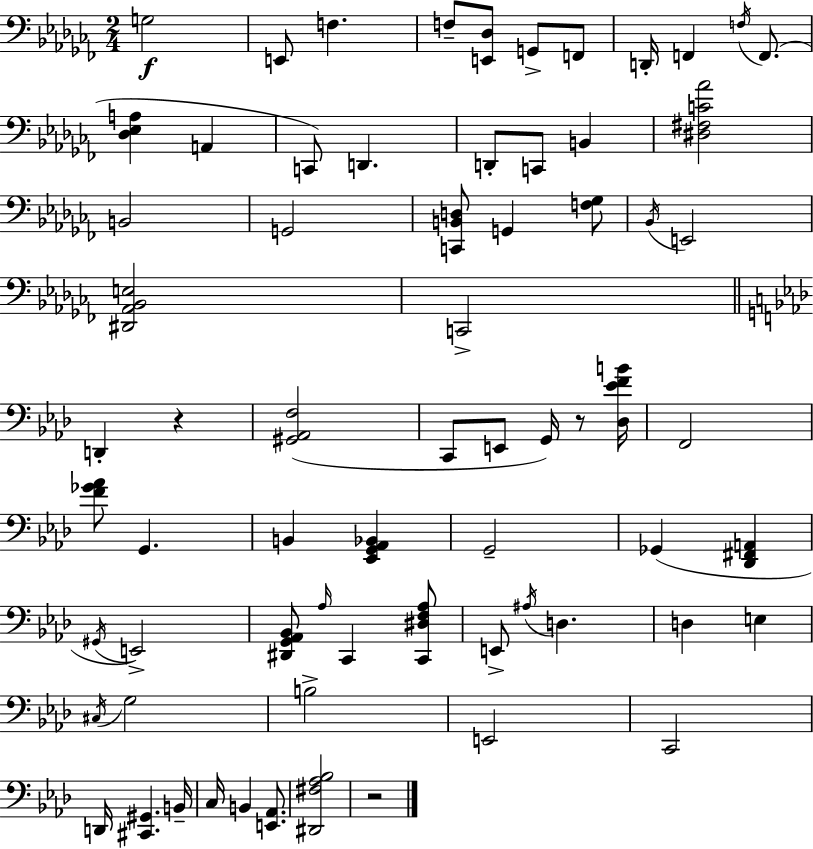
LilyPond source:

{
  \clef bass
  \numericTimeSignature
  \time 2/4
  \key aes \minor
  g2\f | e,8 f4. | f8-- <e, des>8 g,8-> f,8 | d,16-. f,4 \acciaccatura { f16 } f,8.( | \break <des ees a>4 a,4 | c,8) d,4. | d,8-. c,8 b,4 | <dis fis c' aes'>2 | \break b,2 | g,2 | <c, b, d>8 g,4 <f ges>8 | \acciaccatura { bes,16 } e,2 | \break <dis, aes, bes, e>2 | c,2-> | \bar "||" \break \key aes \major d,4-. r4 | <gis, aes, f>2( | c,8 e,8 g,16) r8 <des ees' f' b'>16 | f,2 | \break <f' ges' aes'>8 g,4. | b,4 <ees, g, aes, bes,>4 | g,2-- | ges,4( <des, fis, a,>4 | \break \acciaccatura { gis,16 }) e,2-> | <dis, g, aes, bes,>8 \grace { aes16 } c,4 <c, dis f aes>8 | e,8-> \acciaccatura { ais16 } d4. | d4 e4 | \break \acciaccatura { cis16 } g2 | b2-> | e,2 | c,2 | \break d,16 <cis, gis,>4. b,16-- | c16 b,4 <e, aes,>8. | <dis, fis aes bes>2 | r2 | \break \bar "|."
}